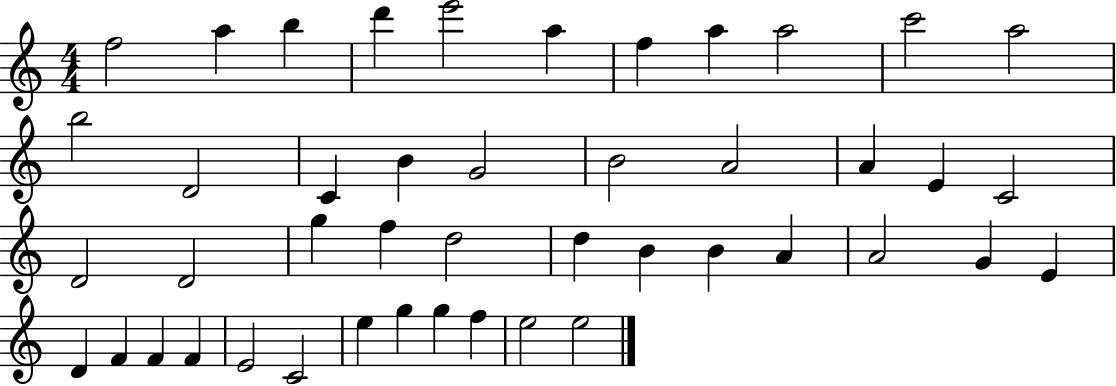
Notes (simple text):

F5/h A5/q B5/q D6/q E6/h A5/q F5/q A5/q A5/h C6/h A5/h B5/h D4/h C4/q B4/q G4/h B4/h A4/h A4/q E4/q C4/h D4/h D4/h G5/q F5/q D5/h D5/q B4/q B4/q A4/q A4/h G4/q E4/q D4/q F4/q F4/q F4/q E4/h C4/h E5/q G5/q G5/q F5/q E5/h E5/h